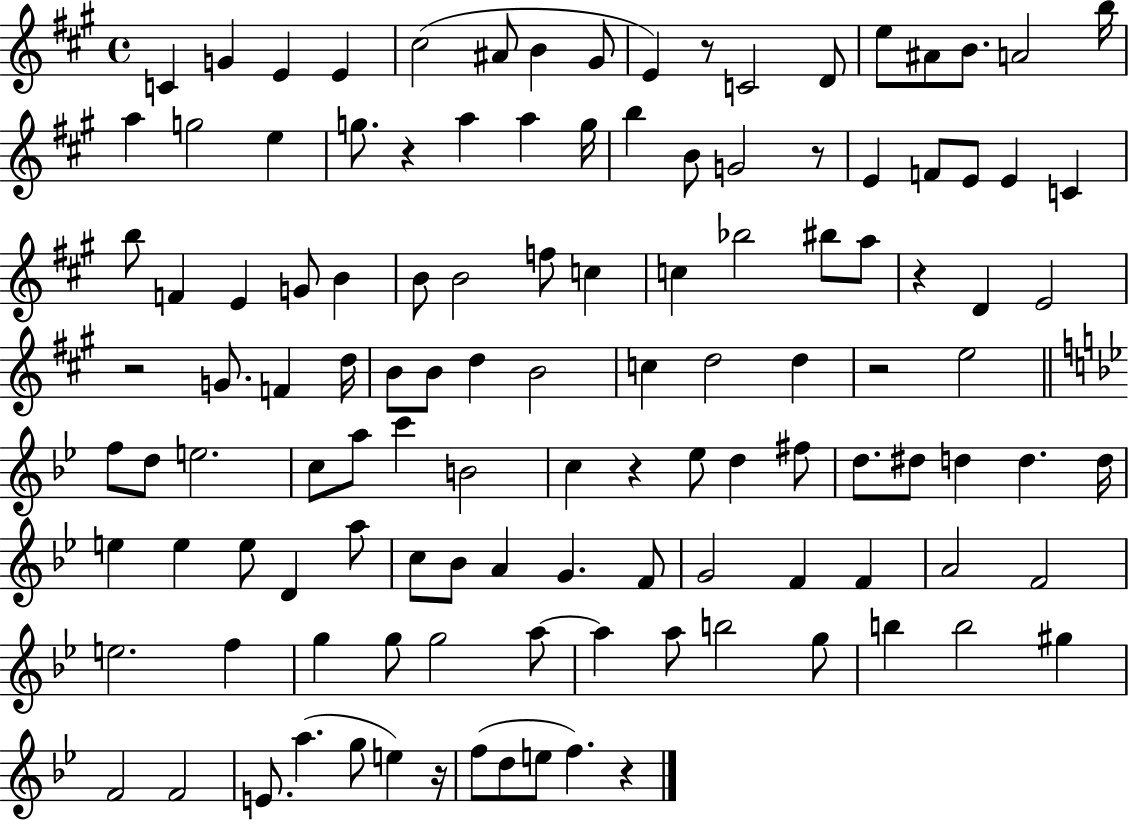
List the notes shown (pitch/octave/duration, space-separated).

C4/q G4/q E4/q E4/q C#5/h A#4/e B4/q G#4/e E4/q R/e C4/h D4/e E5/e A#4/e B4/e. A4/h B5/s A5/q G5/h E5/q G5/e. R/q A5/q A5/q G5/s B5/q B4/e G4/h R/e E4/q F4/e E4/e E4/q C4/q B5/e F4/q E4/q G4/e B4/q B4/e B4/h F5/e C5/q C5/q Bb5/h B#5/e A5/e R/q D4/q E4/h R/h G4/e. F4/q D5/s B4/e B4/e D5/q B4/h C5/q D5/h D5/q R/h E5/h F5/e D5/e E5/h. C5/e A5/e C6/q B4/h C5/q R/q Eb5/e D5/q F#5/e D5/e. D#5/e D5/q D5/q. D5/s E5/q E5/q E5/e D4/q A5/e C5/e Bb4/e A4/q G4/q. F4/e G4/h F4/q F4/q A4/h F4/h E5/h. F5/q G5/q G5/e G5/h A5/e A5/q A5/e B5/h G5/e B5/q B5/h G#5/q F4/h F4/h E4/e. A5/q. G5/e E5/q R/s F5/e D5/e E5/e F5/q. R/q